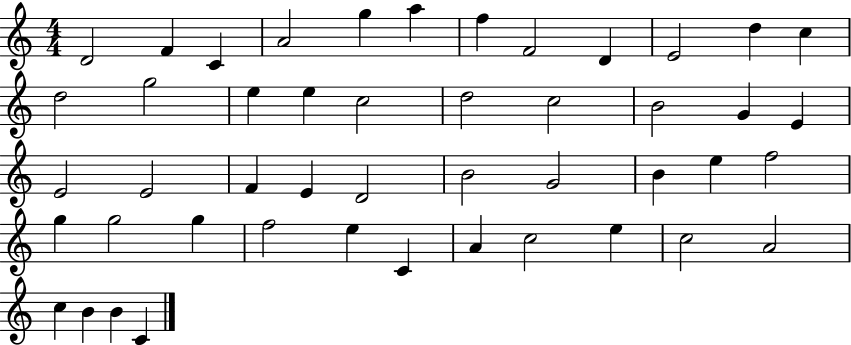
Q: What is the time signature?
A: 4/4